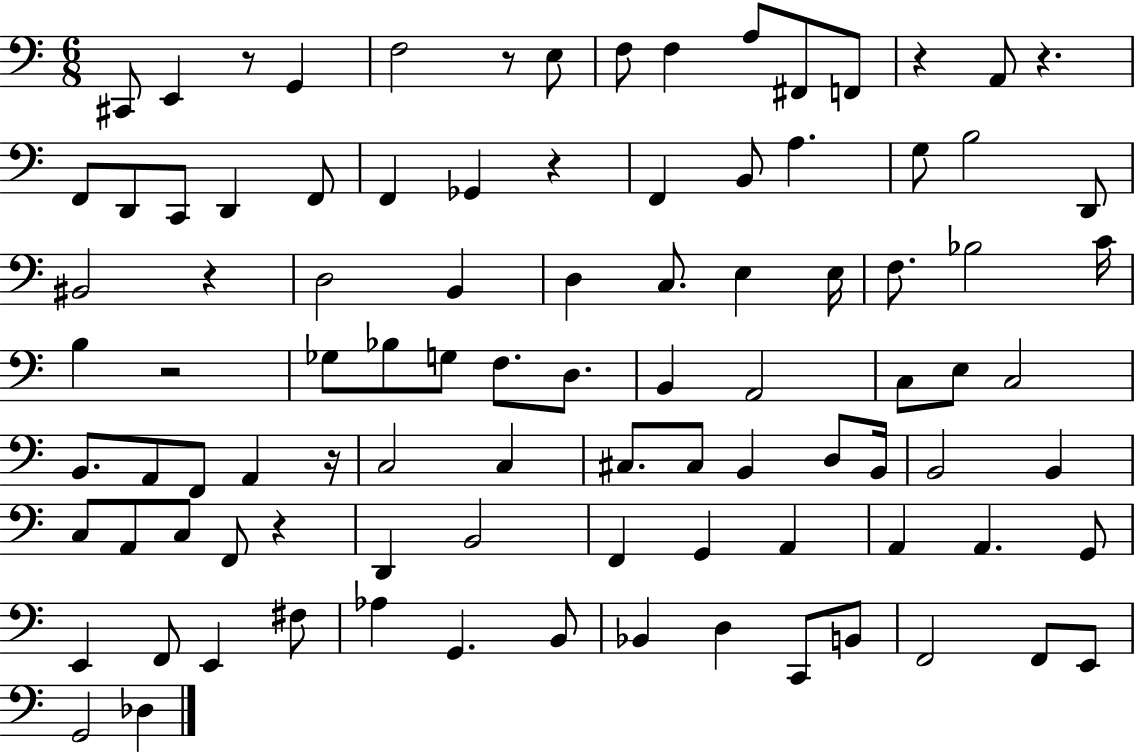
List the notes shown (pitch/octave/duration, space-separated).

C#2/e E2/q R/e G2/q F3/h R/e E3/e F3/e F3/q A3/e F#2/e F2/e R/q A2/e R/q. F2/e D2/e C2/e D2/q F2/e F2/q Gb2/q R/q F2/q B2/e A3/q. G3/e B3/h D2/e B#2/h R/q D3/h B2/q D3/q C3/e. E3/q E3/s F3/e. Bb3/h C4/s B3/q R/h Gb3/e Bb3/e G3/e F3/e. D3/e. B2/q A2/h C3/e E3/e C3/h B2/e. A2/e F2/e A2/q R/s C3/h C3/q C#3/e. C#3/e B2/q D3/e B2/s B2/h B2/q C3/e A2/e C3/e F2/e R/q D2/q B2/h F2/q G2/q A2/q A2/q A2/q. G2/e E2/q F2/e E2/q F#3/e Ab3/q G2/q. B2/e Bb2/q D3/q C2/e B2/e F2/h F2/e E2/e G2/h Db3/q